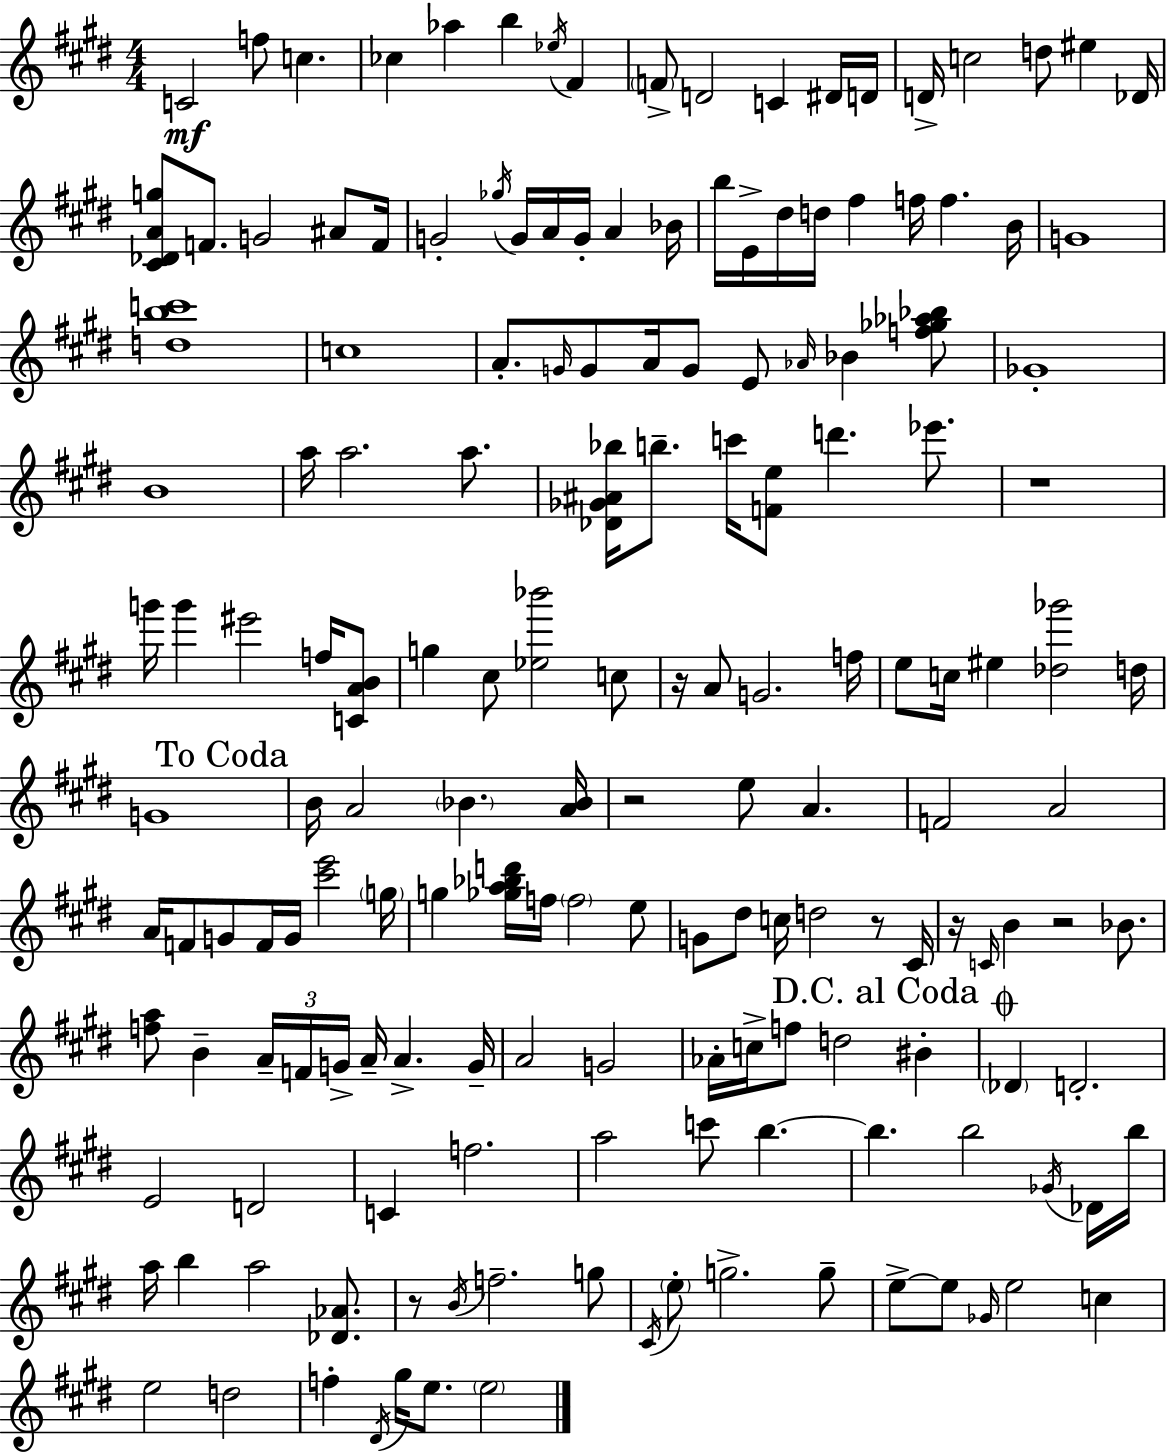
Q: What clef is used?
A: treble